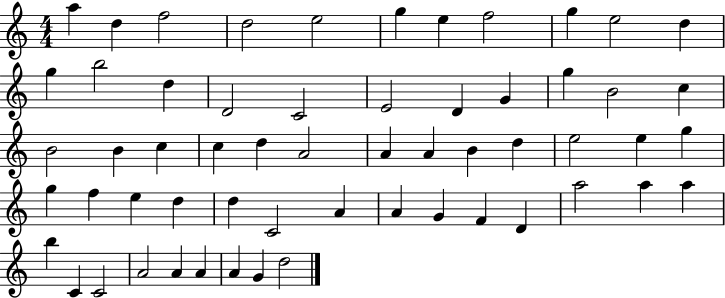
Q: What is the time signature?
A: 4/4